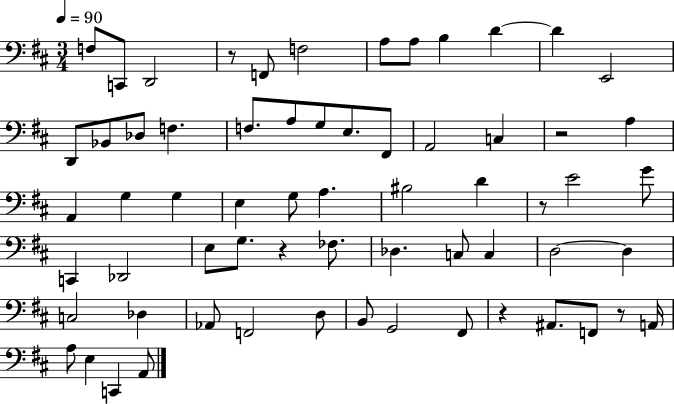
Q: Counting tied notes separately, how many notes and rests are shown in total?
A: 64